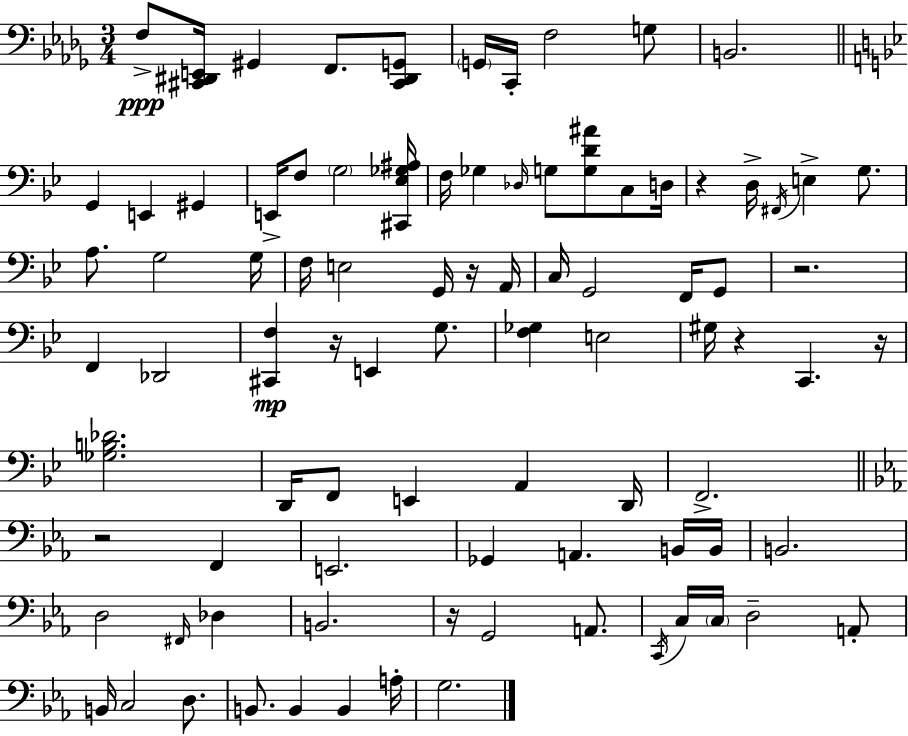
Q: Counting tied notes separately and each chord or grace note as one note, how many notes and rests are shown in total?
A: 89